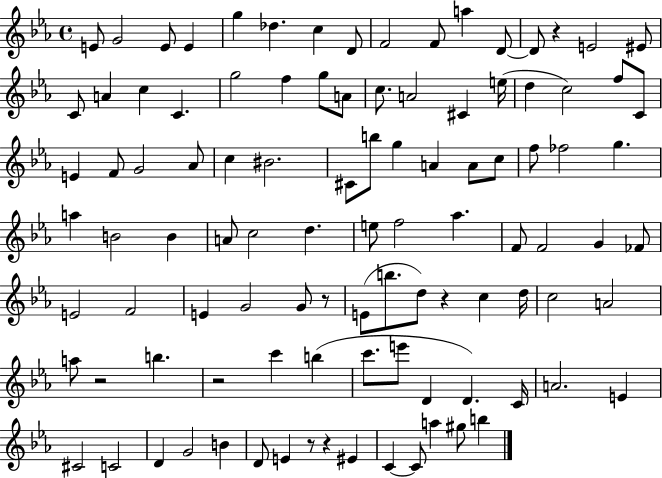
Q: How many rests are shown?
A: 7